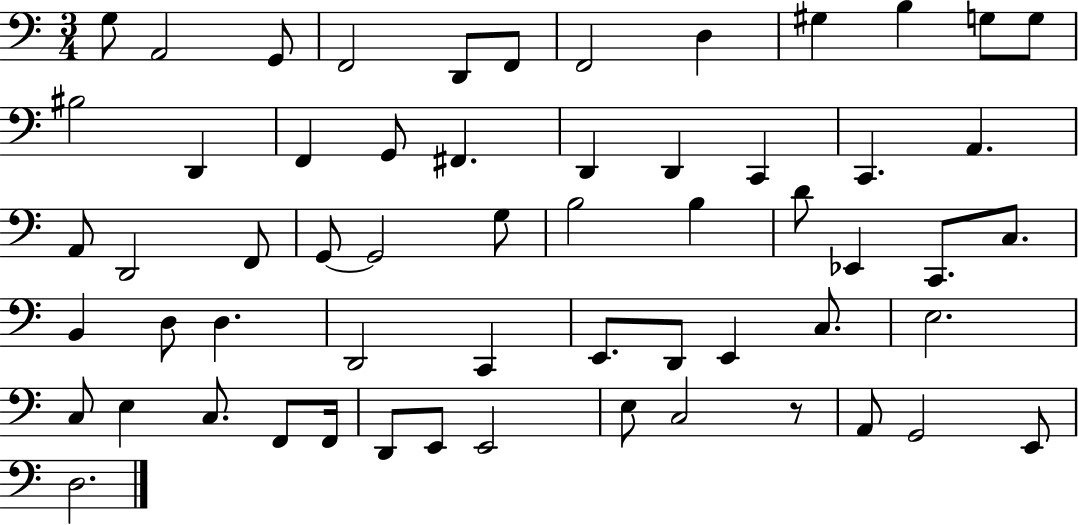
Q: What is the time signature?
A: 3/4